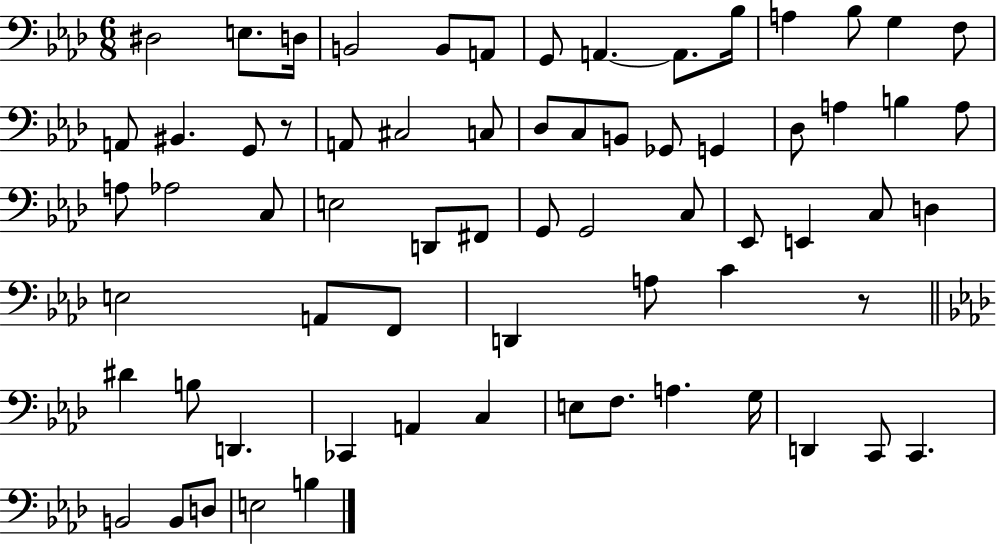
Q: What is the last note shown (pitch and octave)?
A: B3